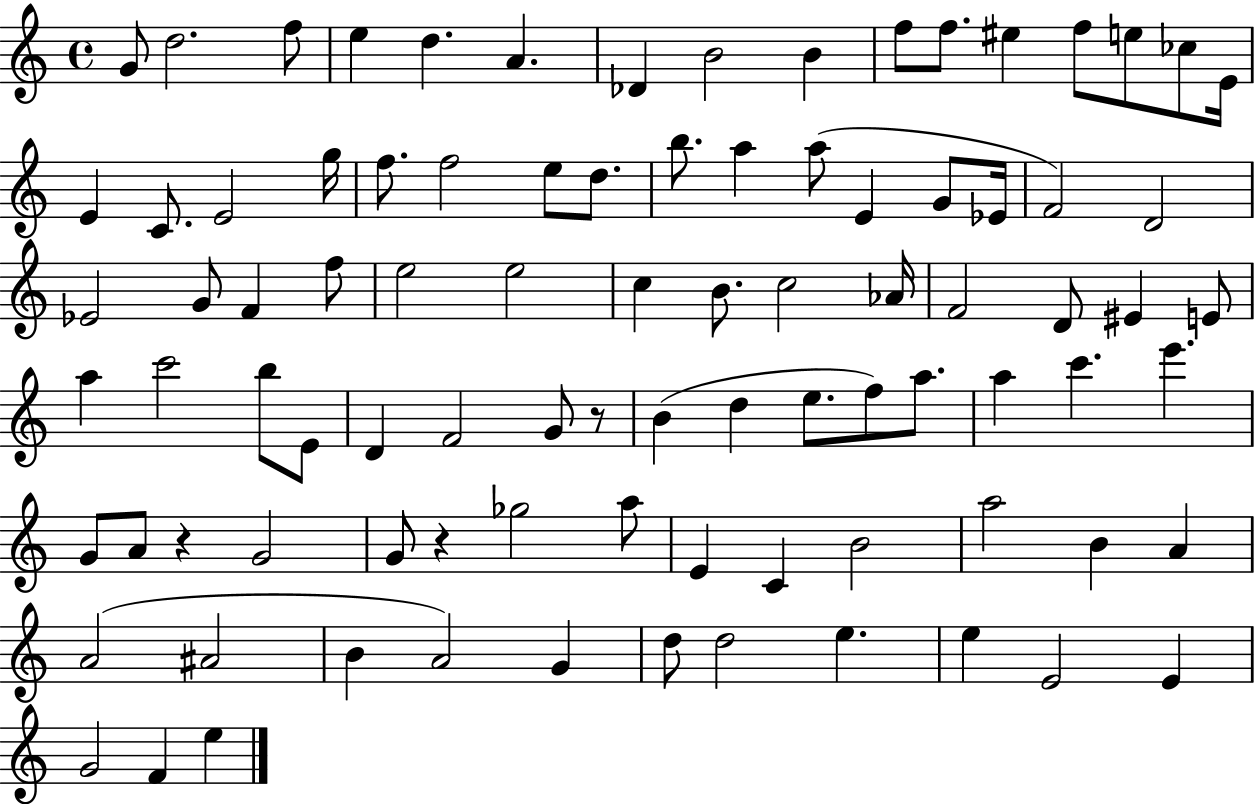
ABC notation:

X:1
T:
M:C
L:1/8
K:C
G d6 f | e2 d3 A3 | _D2 B4 B2 | f f3/2 ^e2 f =e _c =E/2 |
E2 C3/2 E4 g/2 | f3/2 f4 e d3/2 | b3/2 a2 (a E2 G _E/2 | F4) D4 |
_E4 G F2 f | e4 e4 | c2 B3/2 c4 _A/2 | F4 D ^E2 =E |
a2 c'4 b E | D2 F4 G z | (B2 d2 e3/2 f) a3/2 | a2 c'3 e'3 |
G A z2 G4 | G z2 _g4 a | E2 C2 B4 | a4 B2 A2 |
(A4 ^A4 | B2 A4) G2 | d d4 e3 | e2 E4 E2 |
G4 F2 e2 |]